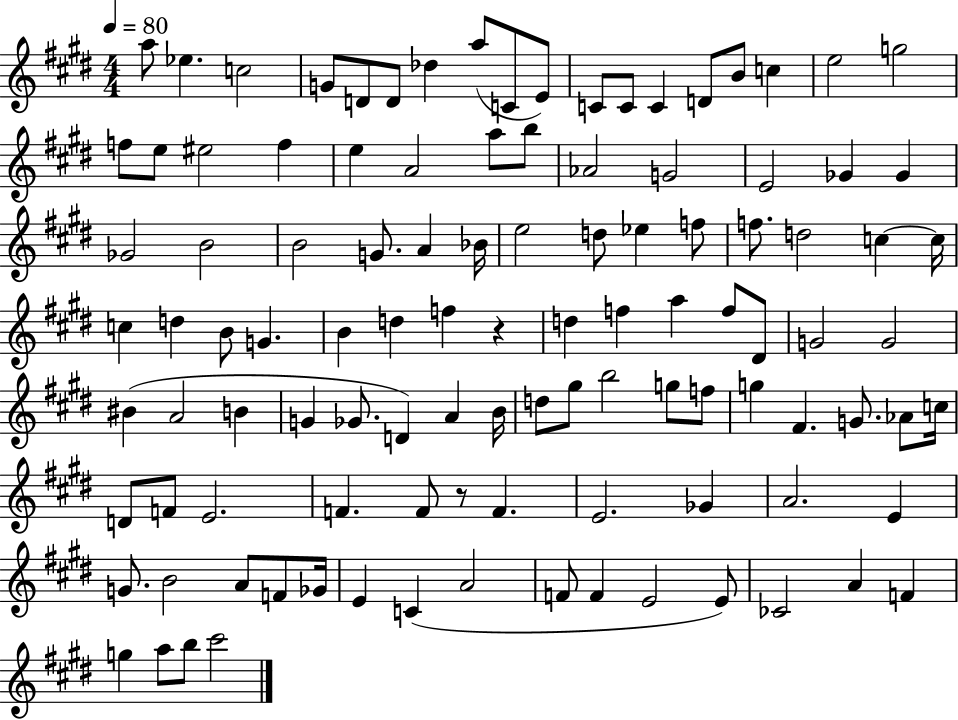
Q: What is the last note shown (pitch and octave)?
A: C#6